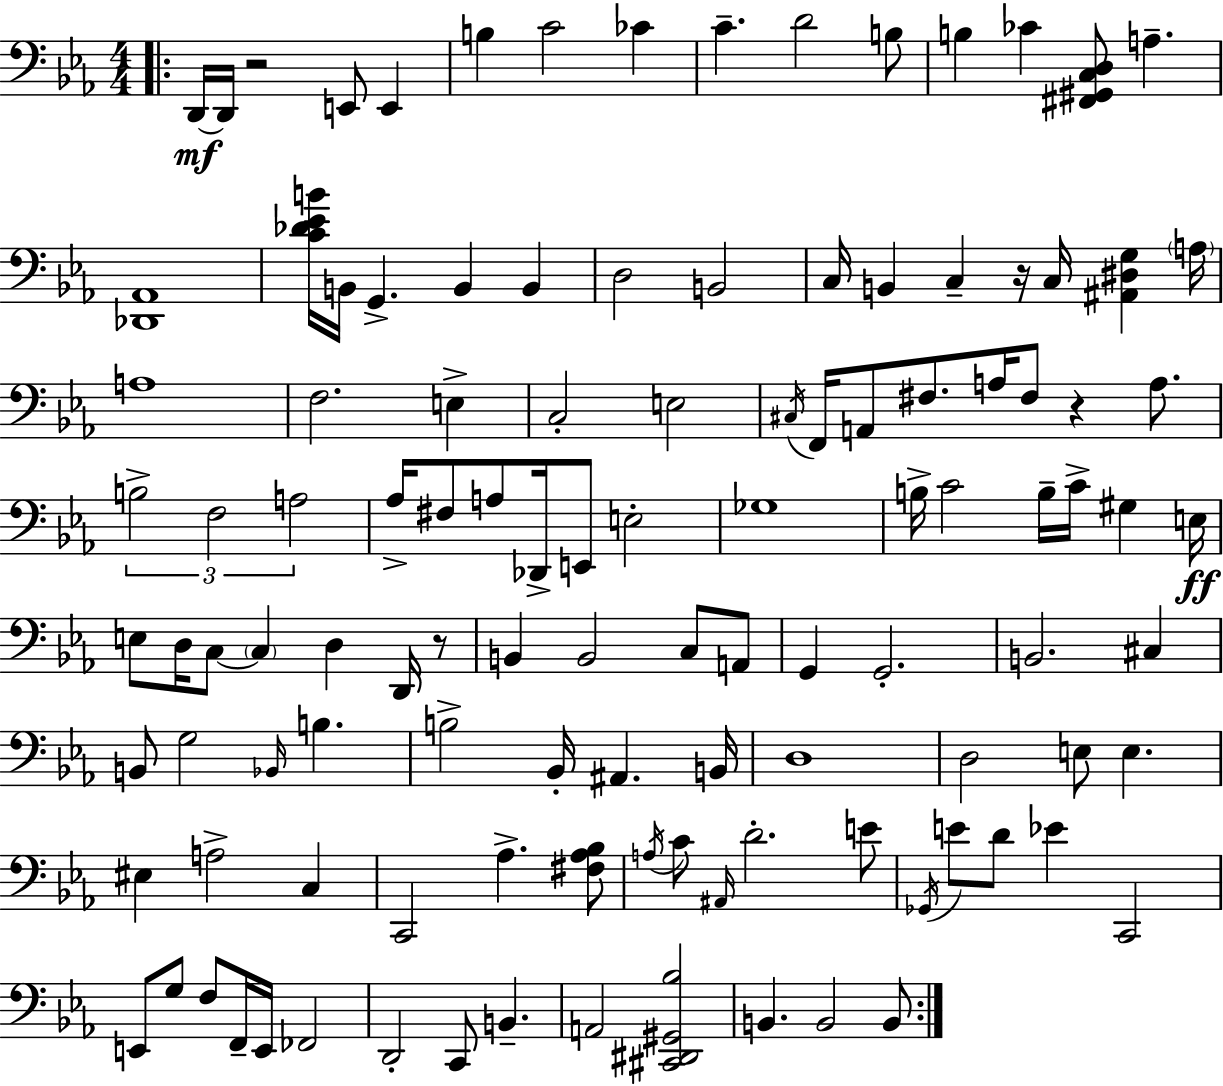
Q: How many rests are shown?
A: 4